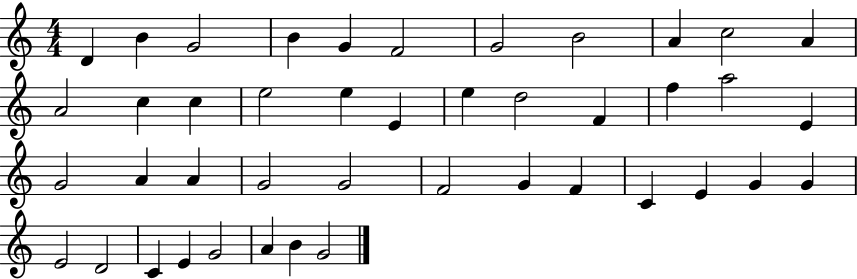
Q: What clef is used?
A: treble